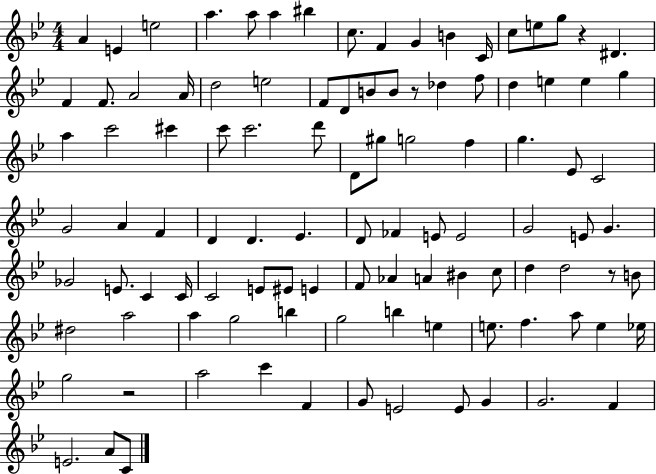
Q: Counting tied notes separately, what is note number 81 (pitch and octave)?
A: B5